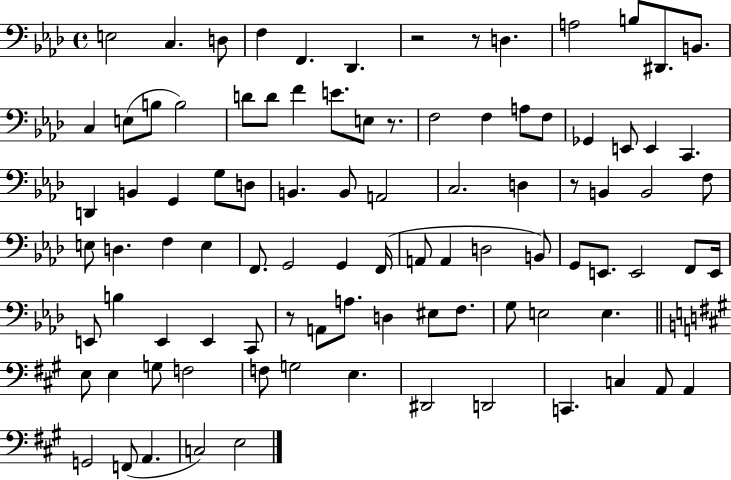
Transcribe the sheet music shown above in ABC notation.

X:1
T:
M:C
L:1/8
K:Ab clef=bass
=E,4 C,3 =D, | F,2 F,,3 D,,3 | z4 z =D,3 | =A,4 =B, ^D,,3/2 =B,,3/2 |
C,2 (=E, =B, =B,4) | =D =D F2 =E3/2 =E, z3/2 | F,4 F,2 =A, F, | _G,,2 =E,, =E,,2 C,,3 |
=D,,2 =B,,2 G,,2 G, =D, | =B,,3 =B,, =A,,4 | C,6 =D,2 | z =B,,2 =B,,4 F, |
=E, =D,3 F,2 =E,2 | F,,3/2 G,,4 G,,2 (F,,/2 | =A,, =A,,2 =D,4 =B,,) | G,, =E,,3/2 =E,,4 F,, =E,,/2 |
=E,, =B,2 =E,,2 =E,,2 C,, | z =A,, =A,3/2 =D,2 ^E, F,3/2 | G, =E,4 =E,3 ||
K:A clef=bass
E, E,2 =G, =F,4 | =F, =G,4 E,3 | ^D,,4 =D,,4 | =C,,3 =C,2 A,, A,,2 |
=G,,4 (=F,, A,,3 | =C,4) E,4 |]